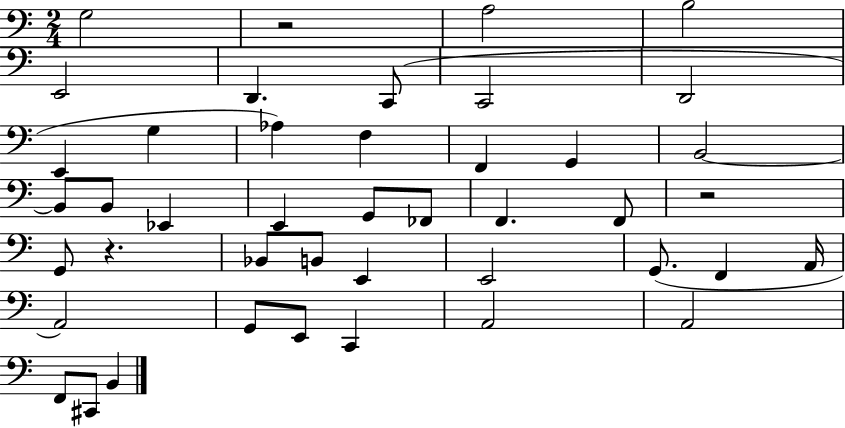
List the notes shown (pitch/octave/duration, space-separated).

G3/h R/h A3/h B3/h E2/h D2/q. C2/e C2/h D2/h E2/q G3/q Ab3/q F3/q F2/q G2/q B2/h B2/e B2/e Eb2/q E2/q G2/e Fb2/e F2/q. F2/e R/h G2/e R/q. Bb2/e B2/e E2/q E2/h G2/e. F2/q A2/s A2/h G2/e E2/e C2/q A2/h A2/h F2/e C#2/e B2/q